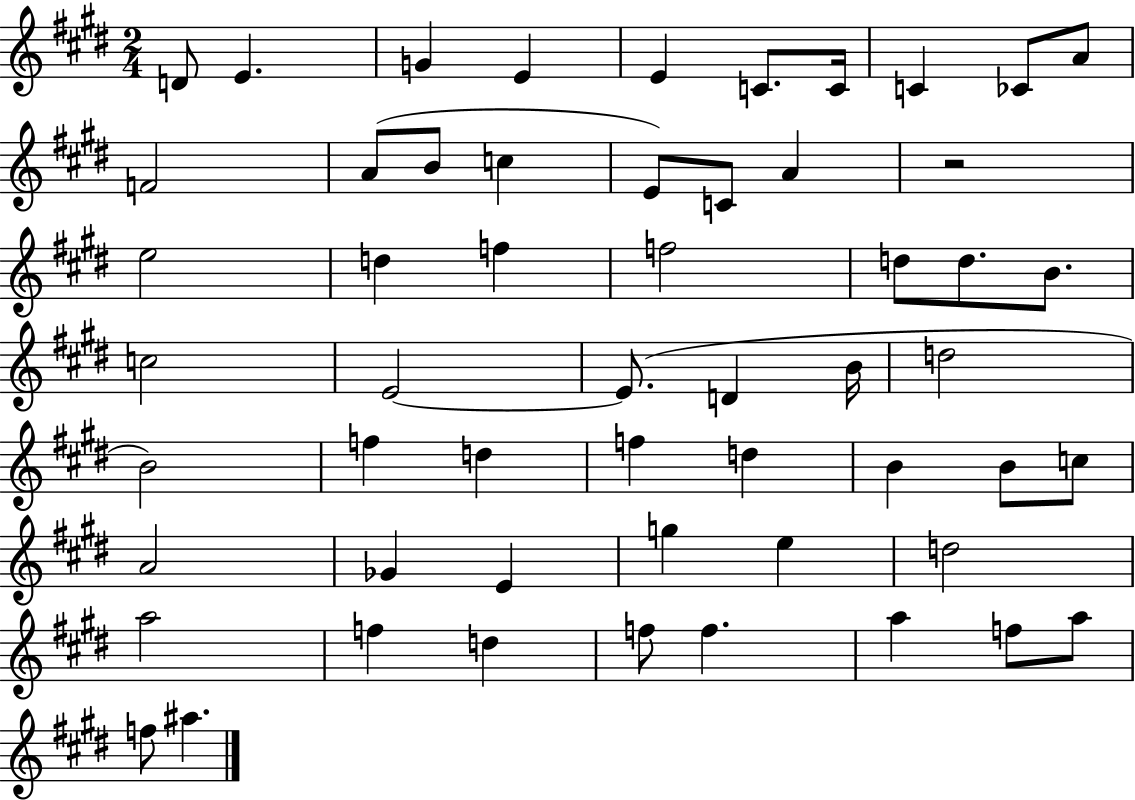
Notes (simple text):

D4/e E4/q. G4/q E4/q E4/q C4/e. C4/s C4/q Cb4/e A4/e F4/h A4/e B4/e C5/q E4/e C4/e A4/q R/h E5/h D5/q F5/q F5/h D5/e D5/e. B4/e. C5/h E4/h E4/e. D4/q B4/s D5/h B4/h F5/q D5/q F5/q D5/q B4/q B4/e C5/e A4/h Gb4/q E4/q G5/q E5/q D5/h A5/h F5/q D5/q F5/e F5/q. A5/q F5/e A5/e F5/e A#5/q.